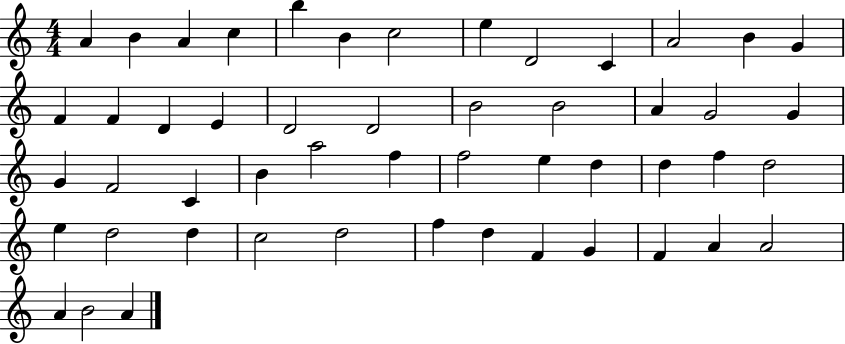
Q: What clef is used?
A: treble